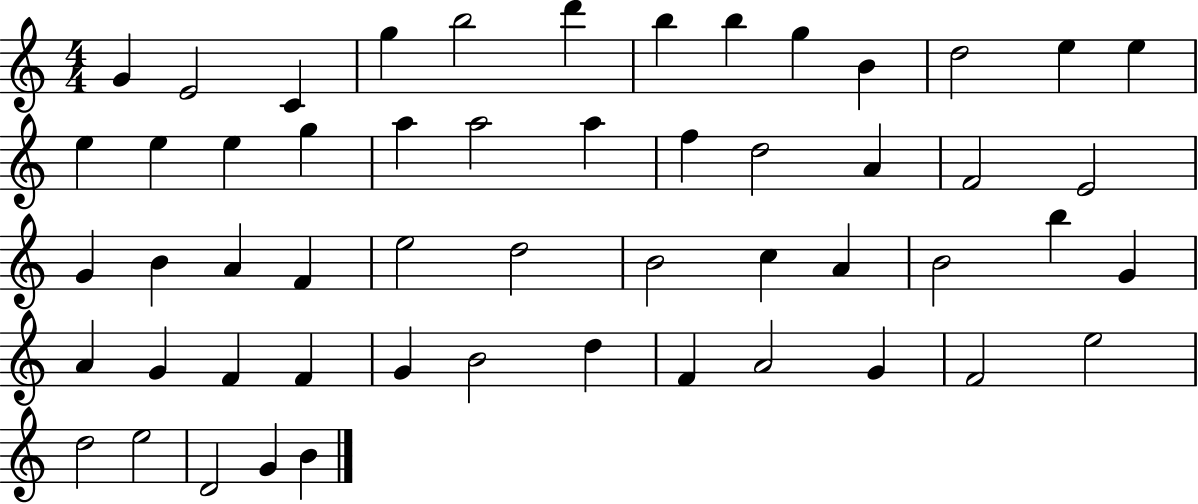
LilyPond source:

{
  \clef treble
  \numericTimeSignature
  \time 4/4
  \key c \major
  g'4 e'2 c'4 | g''4 b''2 d'''4 | b''4 b''4 g''4 b'4 | d''2 e''4 e''4 | \break e''4 e''4 e''4 g''4 | a''4 a''2 a''4 | f''4 d''2 a'4 | f'2 e'2 | \break g'4 b'4 a'4 f'4 | e''2 d''2 | b'2 c''4 a'4 | b'2 b''4 g'4 | \break a'4 g'4 f'4 f'4 | g'4 b'2 d''4 | f'4 a'2 g'4 | f'2 e''2 | \break d''2 e''2 | d'2 g'4 b'4 | \bar "|."
}